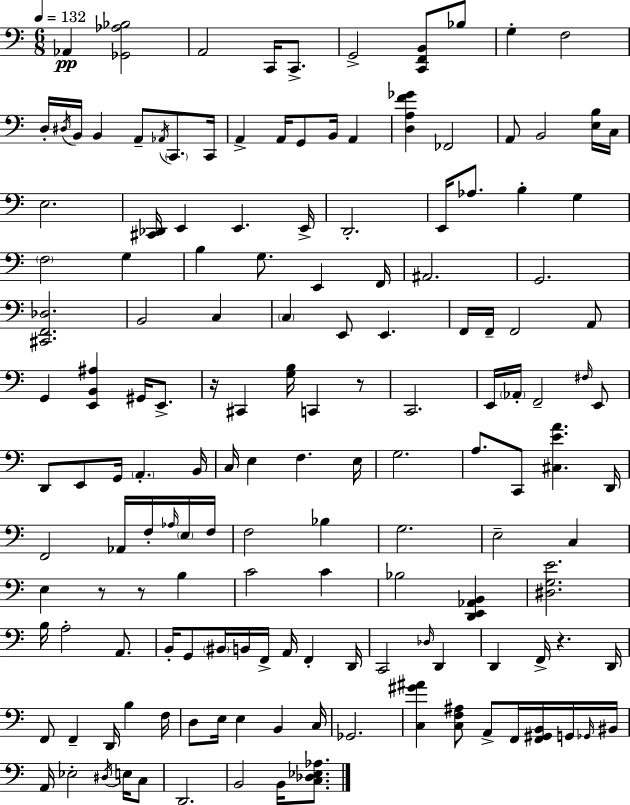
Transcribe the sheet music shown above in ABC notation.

X:1
T:
M:6/8
L:1/8
Q:1/4=132
K:C clef=bass
!pp!_A,,2 [_G,,_A,_B,]4 | A,,4 C,,/2 !accent!C,,3/2 | !accent!G,,4 [C,,F,,B,,] _B, | .G,2 F,4 |
.D,/2 {/^D,/2} B,,/2 B,,2 !tenuto!A,, {/_A,,/2} C,,3/2 C,,/2 | !accent!A,,2 A,,/2 G,, B,,/2 A,,2 | [D,A,F_G]2 _F,,4 | A,, B,,4 [E,B,]/2 C,/2 |
E,6 | [^C,,_D,,]/2 E,,2 E,,3 !accent!E,,/2 | .D,,6 | E,,/2 _A,3/2 .B,2 G,2 |
F,4 G,2 | B,2 G,3/2 E,,2 F,,/2 | ^A,,6 | G,,6 |
[^C,,F,,_D,]6 | B,,4 C,2 | C,2 E,, E,,3 | F,,/2 !tenuto!F,,/2 F,,4 A,, |
G,,2 [E,,B,,^A,]2 ^G,,/2 !accent!E,,3/2 | z/2 ^C,,2 [G,B,]/2 =C,,2 z | C,,6 | E,,/2 ._A,,/2 !tenuto!F,,4 {^F,/2} E,, |
D,, E,, G,,/2 .A,,3 B,,/2 | C,/2 E,2 F,3 E,/2 | G,6 | A,3/2 C,, [^C,EA]3 D,,/2 |
F,,4 _A,,/2 .F,/2 {_A,/2} E,/2 F,/2 | F,4 _B,2 | G,6 | !tenuto!E,4 C,2 |
E,2 z z B,2 | C4 C2 | _B,4 [D,,E,,_A,,=B,,]2 | [^D,G,E]6 |
B,/2 .A,4 A,,3/2 | .B,,/2 G,, ^B,,/2 =B,,/2 !accent!F,,/2 A,,/2 .F,,2 D,,/2 | C,,4 {_D,/2} =D,,2 | D,,2 !accent!F,,/2 z3 D,,/2 |
F,, !tenuto!F,,2 D,,/2 B,2 F,/2 | D, E,/2 E,2 B,,2 C,/2 | _G,,6 | [C,^G^A]2 [C,F,^A,] !accent!=A,, F,,/2 [F,,^G,,B,,]/2 =G,,/2 {_G,,/2} ^B,,/2 |
A,,/2 ._E,4 {/^D,/2} =E,/2 C, | D,,6 | B,,4 B,,/2 [C,_D,_E,_A,]3/2 |]